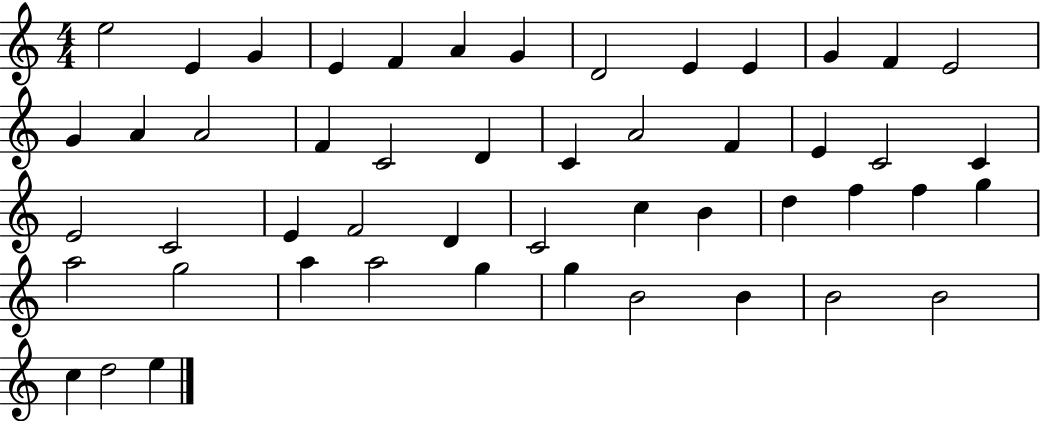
{
  \clef treble
  \numericTimeSignature
  \time 4/4
  \key c \major
  e''2 e'4 g'4 | e'4 f'4 a'4 g'4 | d'2 e'4 e'4 | g'4 f'4 e'2 | \break g'4 a'4 a'2 | f'4 c'2 d'4 | c'4 a'2 f'4 | e'4 c'2 c'4 | \break e'2 c'2 | e'4 f'2 d'4 | c'2 c''4 b'4 | d''4 f''4 f''4 g''4 | \break a''2 g''2 | a''4 a''2 g''4 | g''4 b'2 b'4 | b'2 b'2 | \break c''4 d''2 e''4 | \bar "|."
}